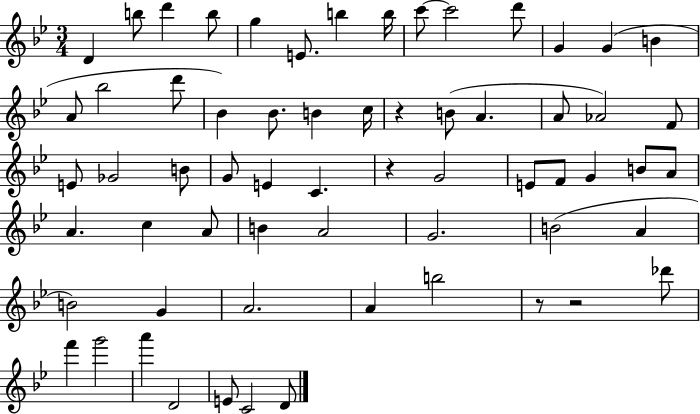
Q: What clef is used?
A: treble